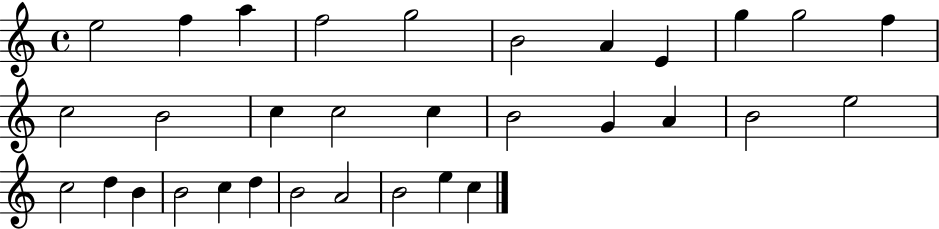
E5/h F5/q A5/q F5/h G5/h B4/h A4/q E4/q G5/q G5/h F5/q C5/h B4/h C5/q C5/h C5/q B4/h G4/q A4/q B4/h E5/h C5/h D5/q B4/q B4/h C5/q D5/q B4/h A4/h B4/h E5/q C5/q